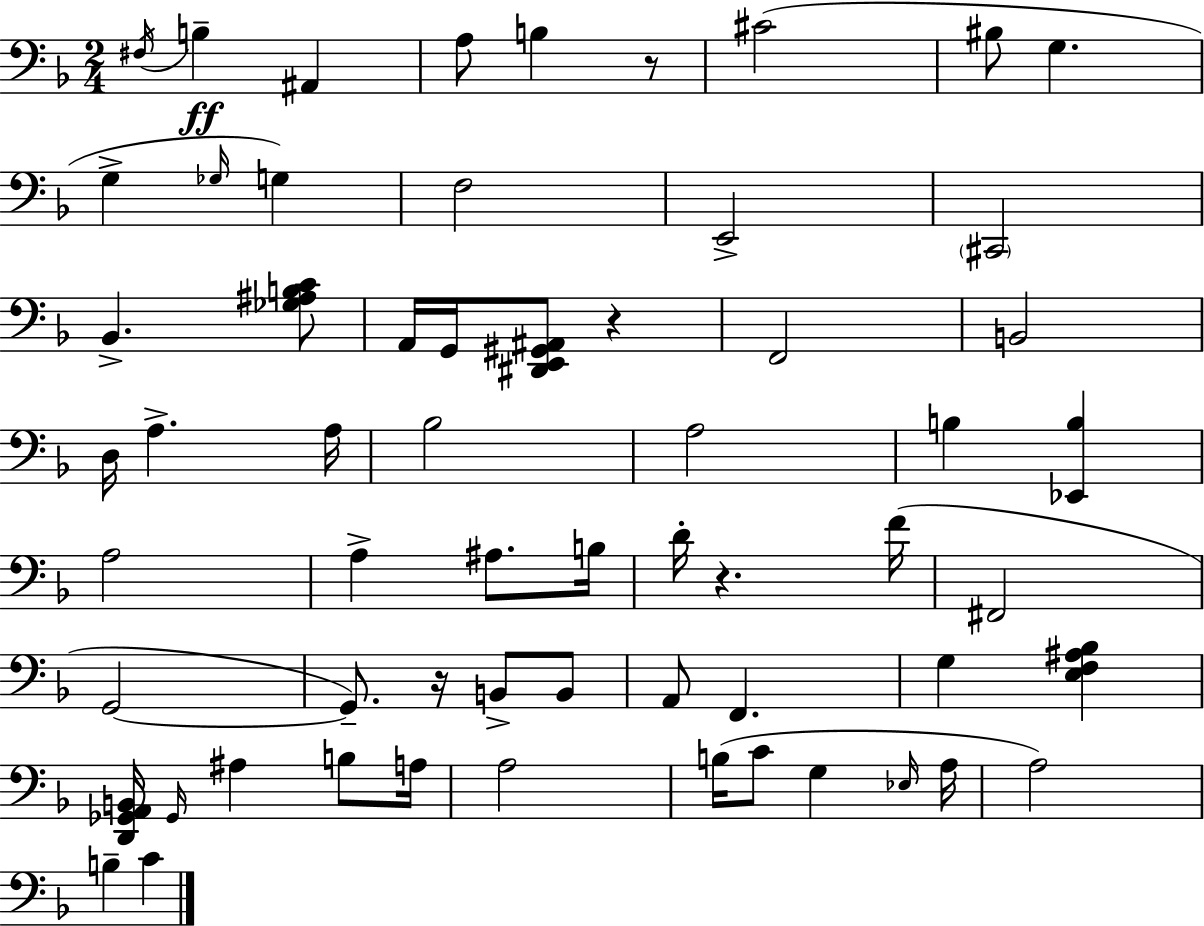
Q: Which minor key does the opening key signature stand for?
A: D minor